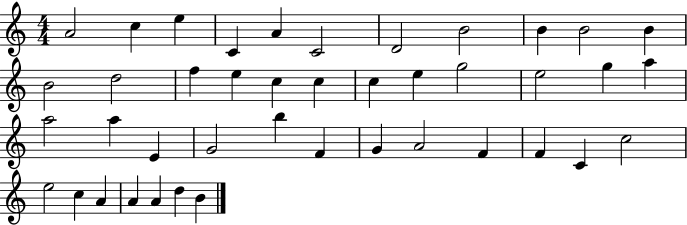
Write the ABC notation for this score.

X:1
T:
M:4/4
L:1/8
K:C
A4 c2 e2 | C2 A2 C4 | D4 B4 | B2 B4 B2 |
B4 d4 | f2 e2 c2 c2 | c2 e2 g4 | e4 g2 a2 |
a4 a2 E2 | G4 b2 F2 | G2 A4 F2 | F2 C2 c4 |
e4 c2 A2 | A2 A2 d2 B2 |]